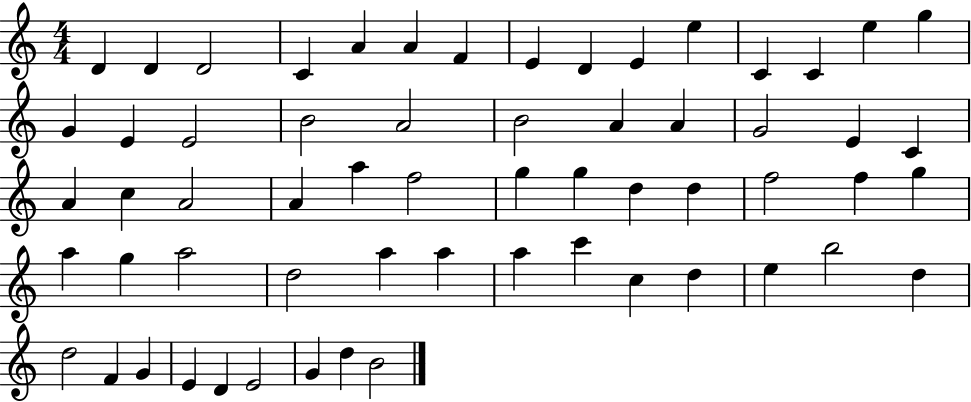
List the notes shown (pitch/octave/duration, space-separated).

D4/q D4/q D4/h C4/q A4/q A4/q F4/q E4/q D4/q E4/q E5/q C4/q C4/q E5/q G5/q G4/q E4/q E4/h B4/h A4/h B4/h A4/q A4/q G4/h E4/q C4/q A4/q C5/q A4/h A4/q A5/q F5/h G5/q G5/q D5/q D5/q F5/h F5/q G5/q A5/q G5/q A5/h D5/h A5/q A5/q A5/q C6/q C5/q D5/q E5/q B5/h D5/q D5/h F4/q G4/q E4/q D4/q E4/h G4/q D5/q B4/h